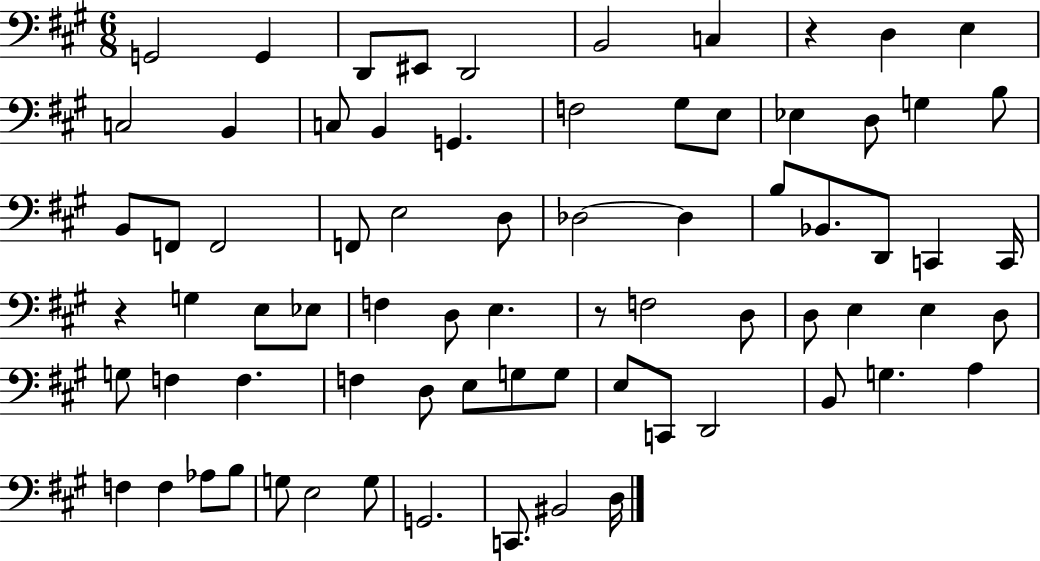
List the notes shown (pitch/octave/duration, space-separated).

G2/h G2/q D2/e E#2/e D2/h B2/h C3/q R/q D3/q E3/q C3/h B2/q C3/e B2/q G2/q. F3/h G#3/e E3/e Eb3/q D3/e G3/q B3/e B2/e F2/e F2/h F2/e E3/h D3/e Db3/h Db3/q B3/e Bb2/e. D2/e C2/q C2/s R/q G3/q E3/e Eb3/e F3/q D3/e E3/q. R/e F3/h D3/e D3/e E3/q E3/q D3/e G3/e F3/q F3/q. F3/q D3/e E3/e G3/e G3/e E3/e C2/e D2/h B2/e G3/q. A3/q F3/q F3/q Ab3/e B3/e G3/e E3/h G3/e G2/h. C2/e. B#2/h D3/s